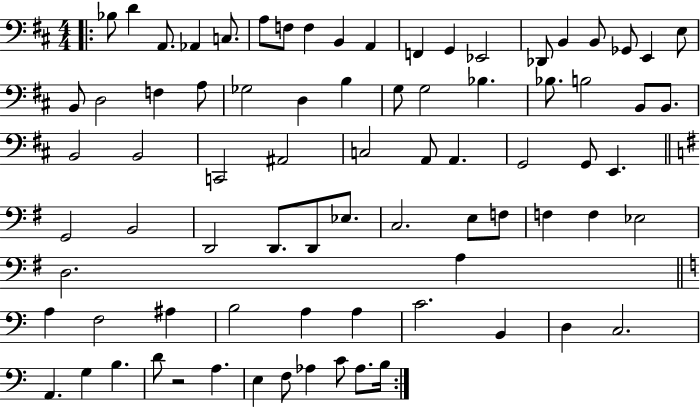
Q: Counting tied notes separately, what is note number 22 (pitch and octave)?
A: F3